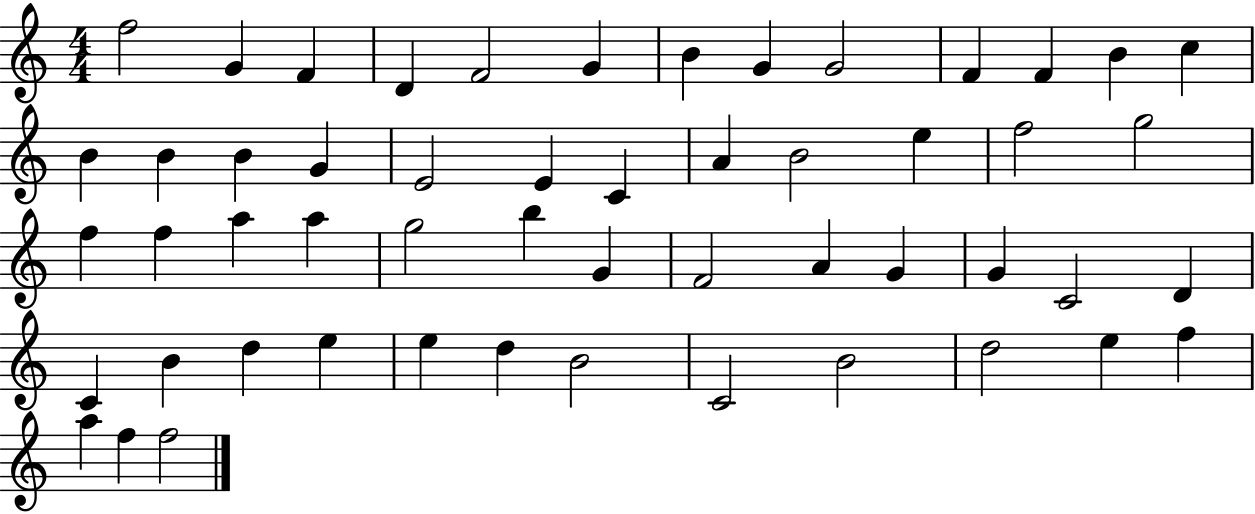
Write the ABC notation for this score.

X:1
T:
M:4/4
L:1/8
K:C
f4 G2 F2 | D2 F4 G2 | B2 G2 G4 | F2 F2 B2 c2 |
B2 B2 B2 G2 | E4 E2 C2 | A2 B4 e2 | f4 g4 |
f2 f2 a2 a2 | g4 b2 G2 | F4 A2 G2 | G2 C4 D2 |
C2 B2 d2 e2 | e2 d2 B4 | C4 B4 | d4 e2 f2 |
a2 f2 f4 |]